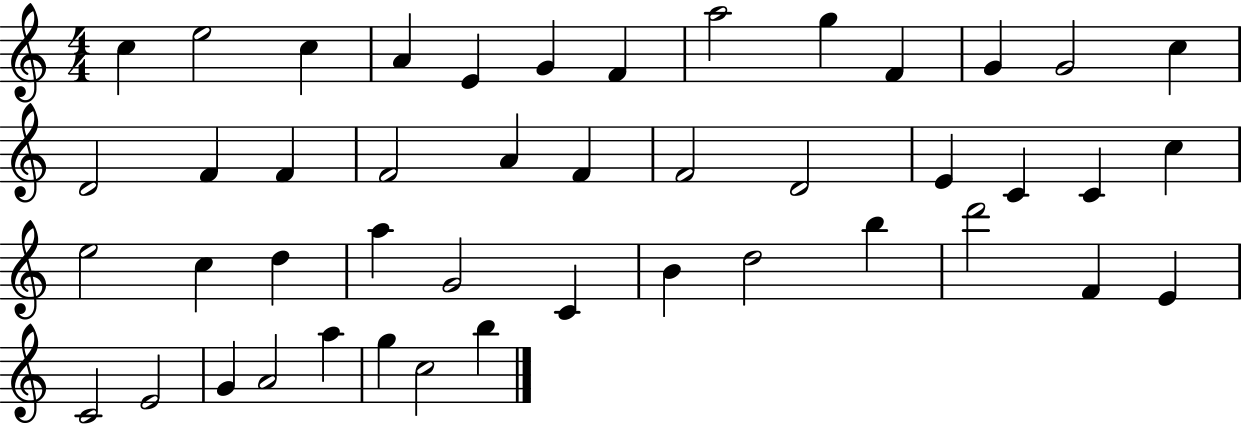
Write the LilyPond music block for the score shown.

{
  \clef treble
  \numericTimeSignature
  \time 4/4
  \key c \major
  c''4 e''2 c''4 | a'4 e'4 g'4 f'4 | a''2 g''4 f'4 | g'4 g'2 c''4 | \break d'2 f'4 f'4 | f'2 a'4 f'4 | f'2 d'2 | e'4 c'4 c'4 c''4 | \break e''2 c''4 d''4 | a''4 g'2 c'4 | b'4 d''2 b''4 | d'''2 f'4 e'4 | \break c'2 e'2 | g'4 a'2 a''4 | g''4 c''2 b''4 | \bar "|."
}